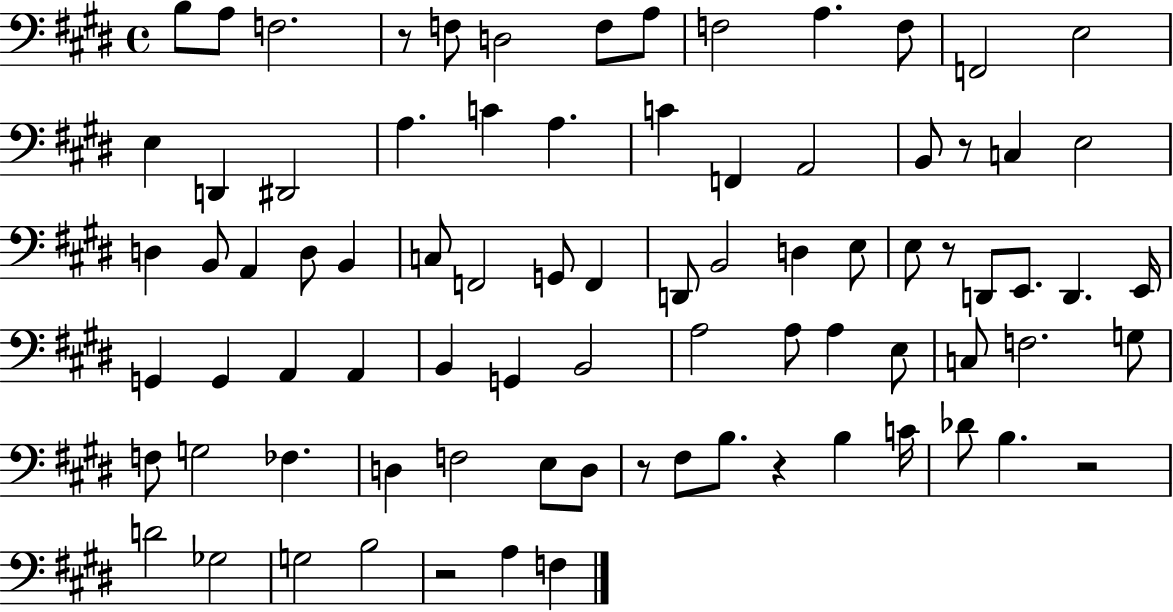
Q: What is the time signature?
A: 4/4